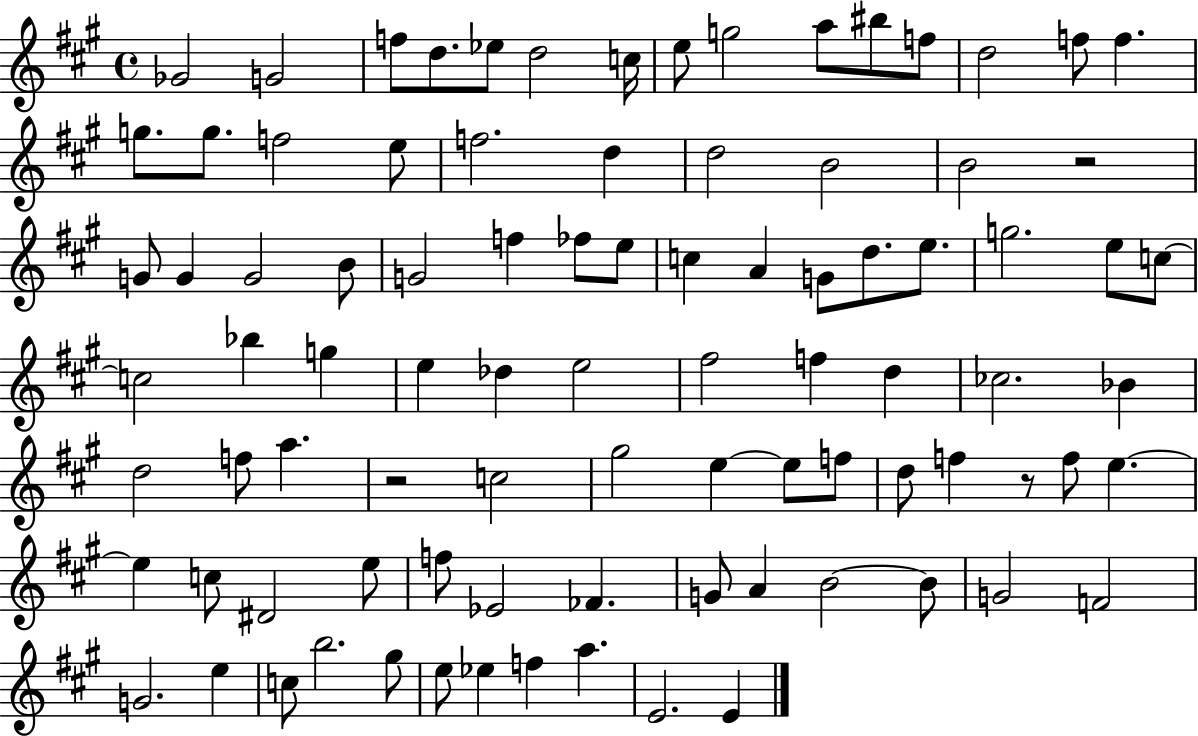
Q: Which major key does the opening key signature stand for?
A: A major